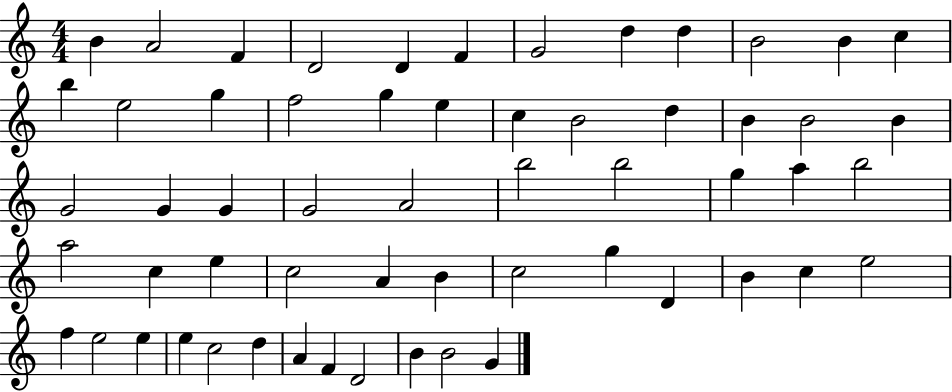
X:1
T:
M:4/4
L:1/8
K:C
B2 A4 F2 | D4 D2 F2 | G4 d2 d2 | B4 B2 c2 |
b2 e4 g2 | f4 g2 e2 | c2 B4 d2 | B2 B4 B2 |
G4 G2 G2 | G4 A4 | b4 b4 | g2 a2 b4 |
a4 c2 e2 | c4 A2 B2 | c4 g2 D2 | B2 c2 e4 |
f2 e4 e2 | e2 c4 d2 | A2 F2 D4 | B2 B4 G2 |]